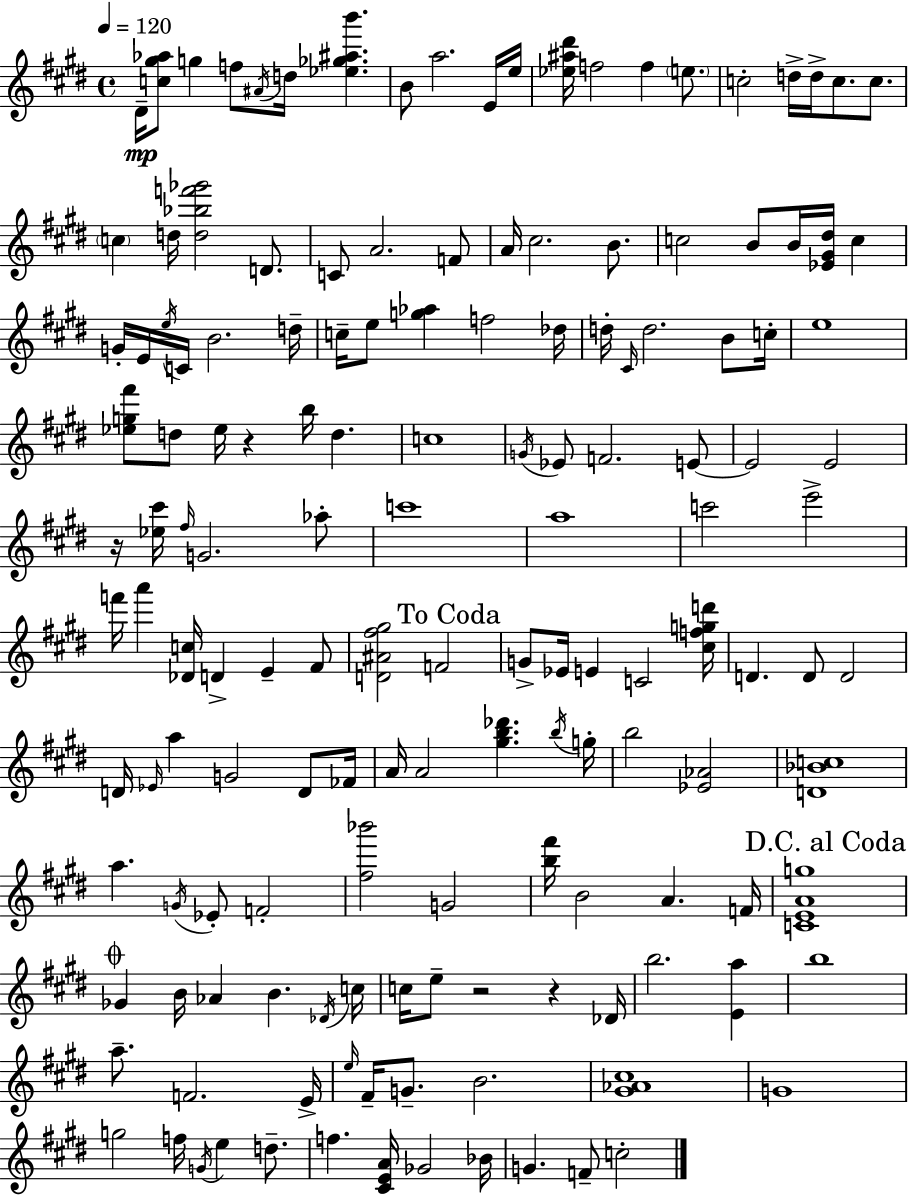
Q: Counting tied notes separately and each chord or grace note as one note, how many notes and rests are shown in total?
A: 150